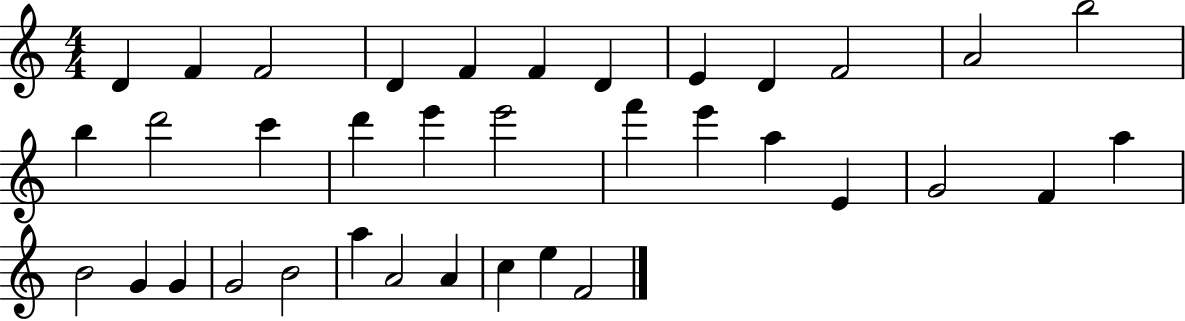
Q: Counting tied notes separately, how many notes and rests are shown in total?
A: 36